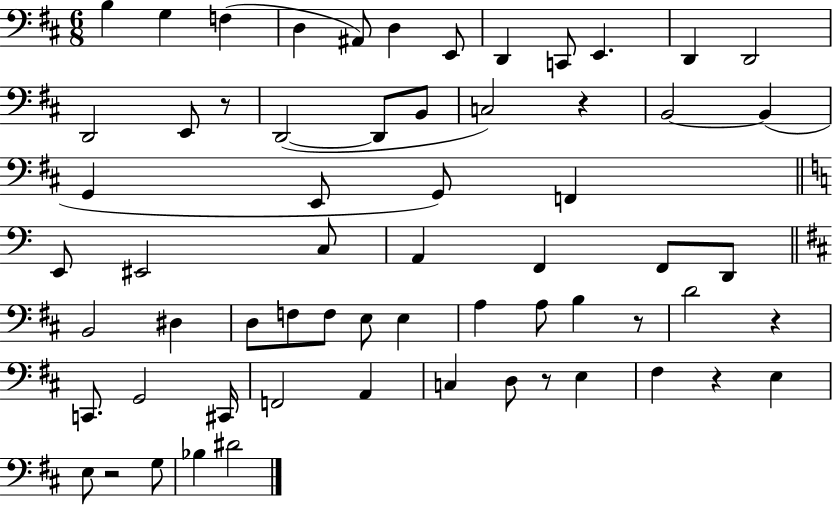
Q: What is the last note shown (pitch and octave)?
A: D#4